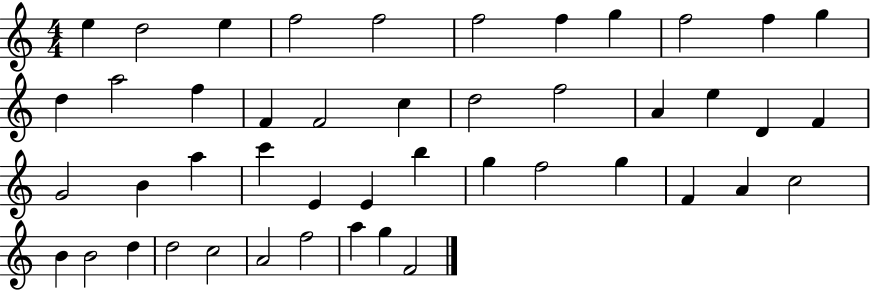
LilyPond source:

{
  \clef treble
  \numericTimeSignature
  \time 4/4
  \key c \major
  e''4 d''2 e''4 | f''2 f''2 | f''2 f''4 g''4 | f''2 f''4 g''4 | \break d''4 a''2 f''4 | f'4 f'2 c''4 | d''2 f''2 | a'4 e''4 d'4 f'4 | \break g'2 b'4 a''4 | c'''4 e'4 e'4 b''4 | g''4 f''2 g''4 | f'4 a'4 c''2 | \break b'4 b'2 d''4 | d''2 c''2 | a'2 f''2 | a''4 g''4 f'2 | \break \bar "|."
}